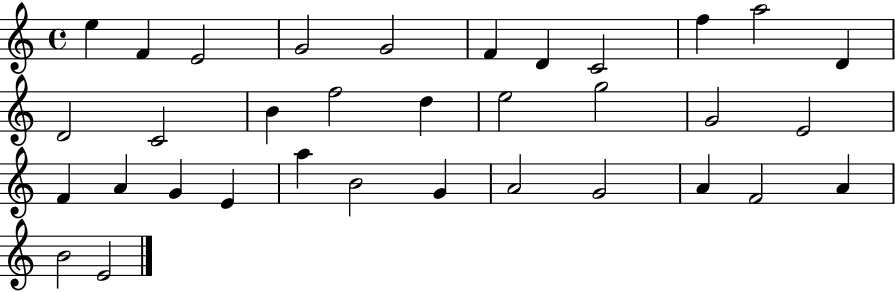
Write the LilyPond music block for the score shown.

{
  \clef treble
  \time 4/4
  \defaultTimeSignature
  \key c \major
  e''4 f'4 e'2 | g'2 g'2 | f'4 d'4 c'2 | f''4 a''2 d'4 | \break d'2 c'2 | b'4 f''2 d''4 | e''2 g''2 | g'2 e'2 | \break f'4 a'4 g'4 e'4 | a''4 b'2 g'4 | a'2 g'2 | a'4 f'2 a'4 | \break b'2 e'2 | \bar "|."
}